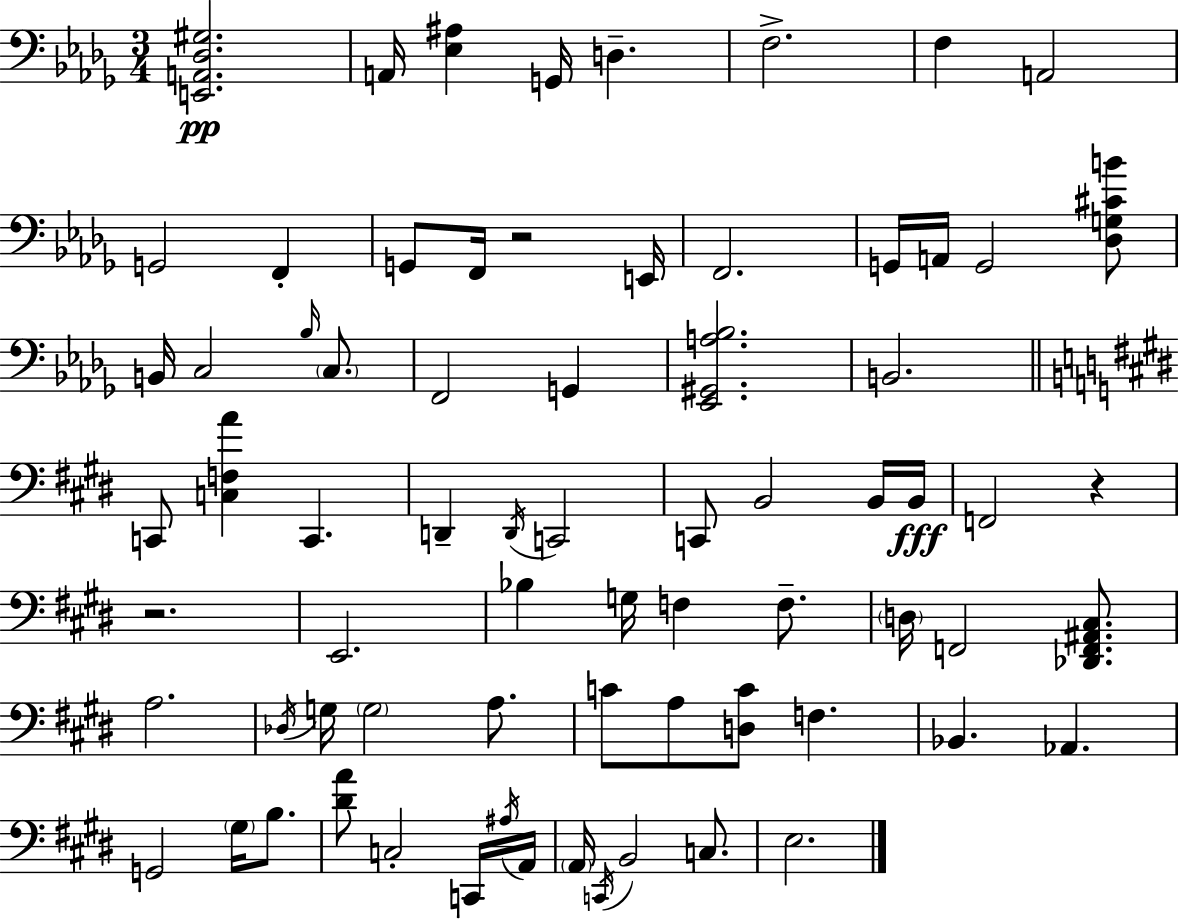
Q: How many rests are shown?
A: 3